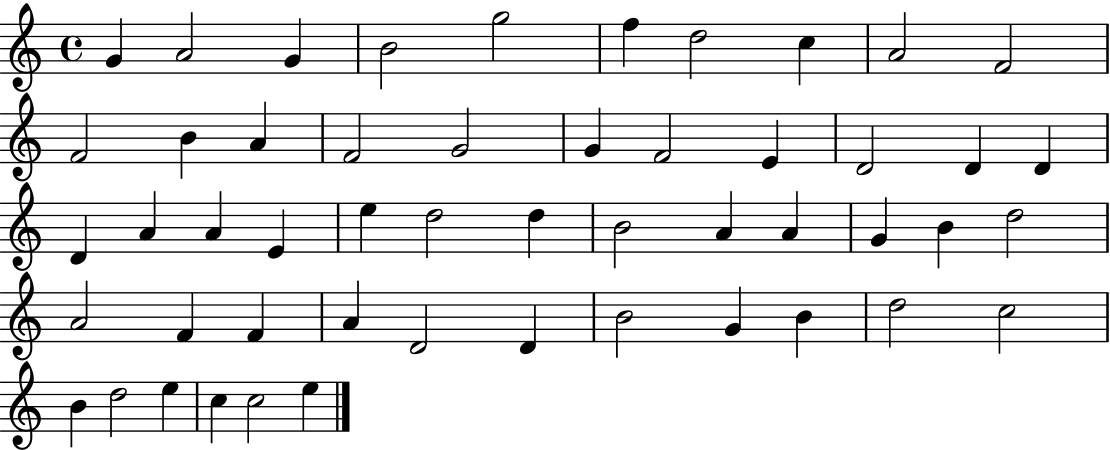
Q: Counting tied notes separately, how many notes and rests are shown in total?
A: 51